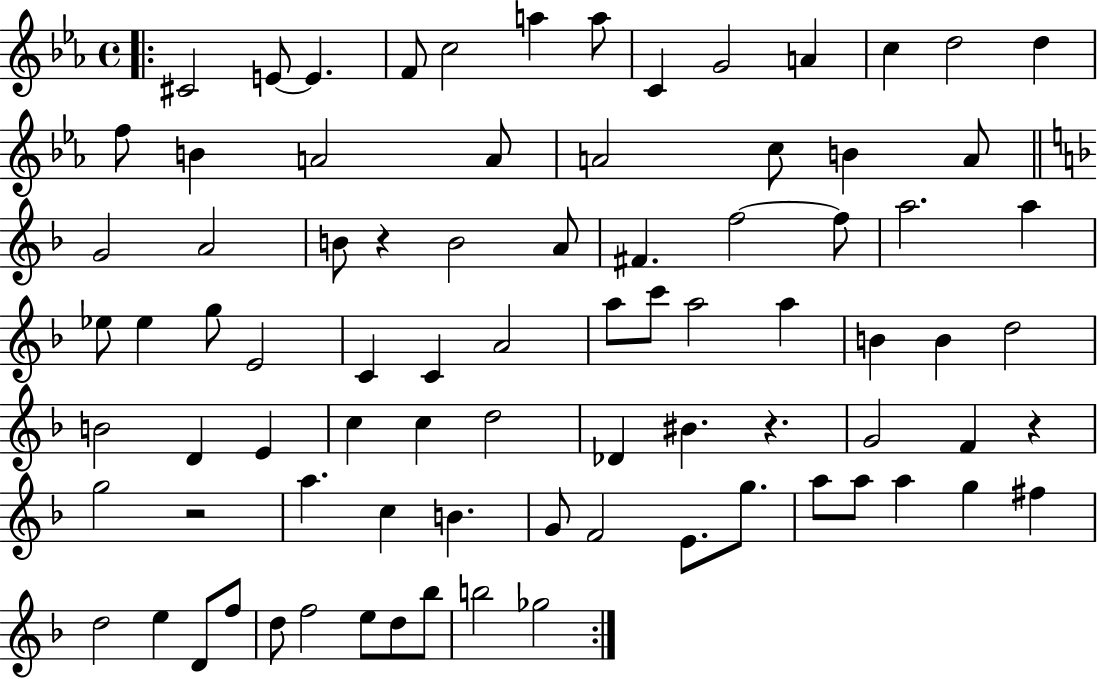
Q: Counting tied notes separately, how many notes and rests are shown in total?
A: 83